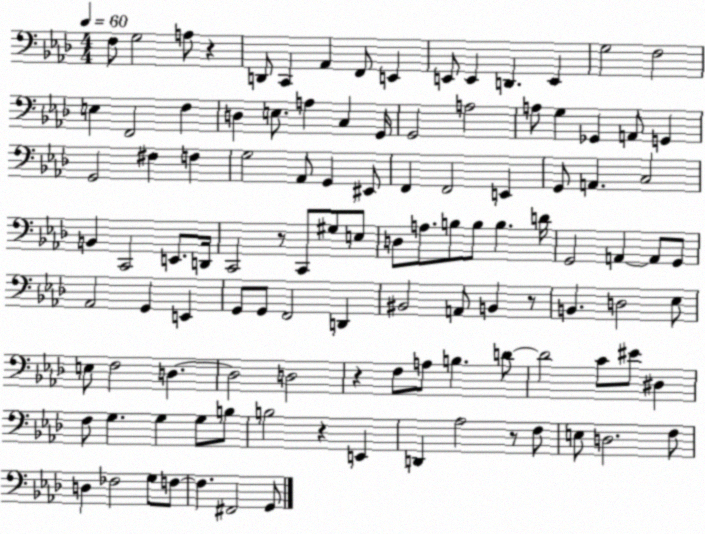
X:1
T:
M:4/4
L:1/8
Q:1/4=60
K:Ab clef=bass
F, G,4 =A, z2 | =D,, C,,2 A,,2 F,, =E,,2 | =E,, =E,,2 =D,,3 =E,,2 | G,4 F,4 |
=E,2 F,,4 F,2 | =D,2 =E,3/2 =A,2 C,2 G,,/2 | G,,4 =A,4 | =A, G,2 _G,,2 =A,, =G,,2 |
G,,4 ^F,2 =F,2 | G,4 A,, G,,2 ^E,, | F,,2 F,,4 =E,,2 | G,, =A,,3 C,4 |
=B,,2 C,,4 =E,,3/2 =D,,/2 | C,,4 z C,, ^G, =E, | =D, =A,3/2 =B, =B, =B,3 =D/2 | G,,4 =A,,2- =A,, G,, |
A,,4 G,,2 =E,,2 | G,, G,, F,,4 =D,,2 | ^B,,4 =A,, =B,,2 z | =B,,3 =D,4 E, |
=E, F,4 =D,3- | =D,4 =D,4 | z2 F, =A, =B,3 =D- | =D4 C ^E ^D,2 |
F, G,3 G,2 G, =B, | =B,4 z2 =E,,2 | =D,,2 A,4 z F, | =E, =D,6 F, |
=D,2 _F,4 G, =F,- | F,3 ^F,,4 G,, |]